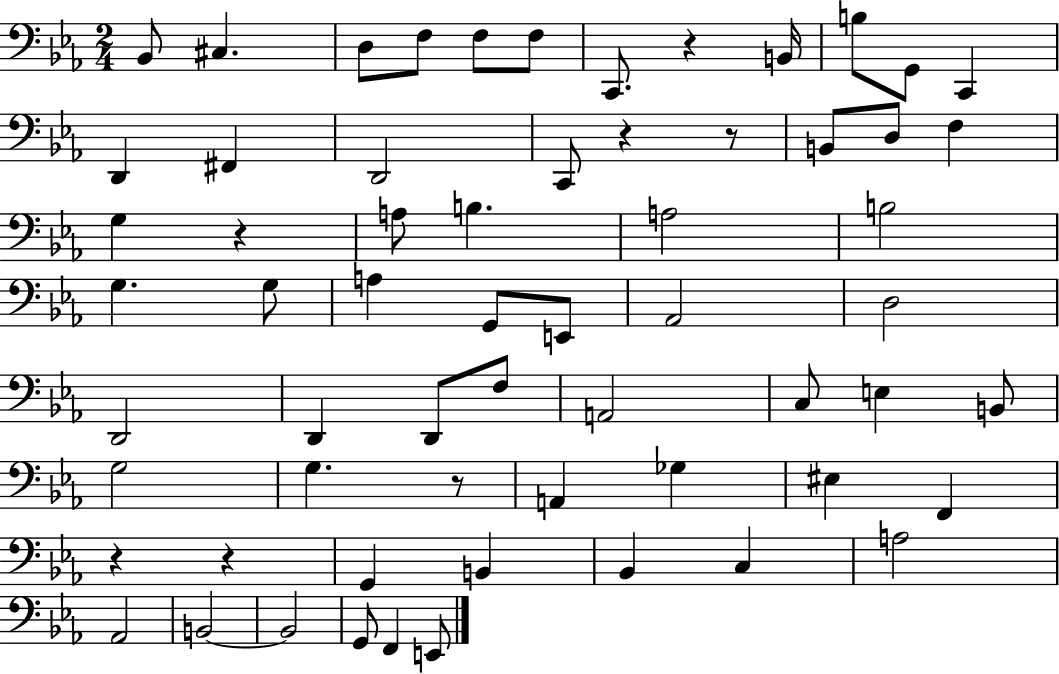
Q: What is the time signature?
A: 2/4